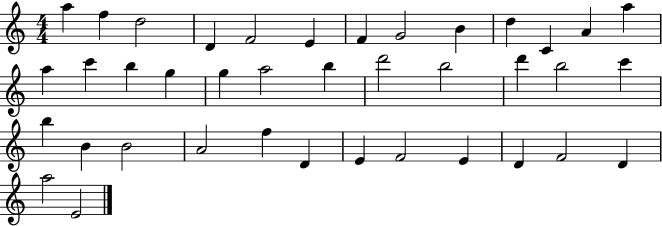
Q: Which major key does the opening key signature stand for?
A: C major